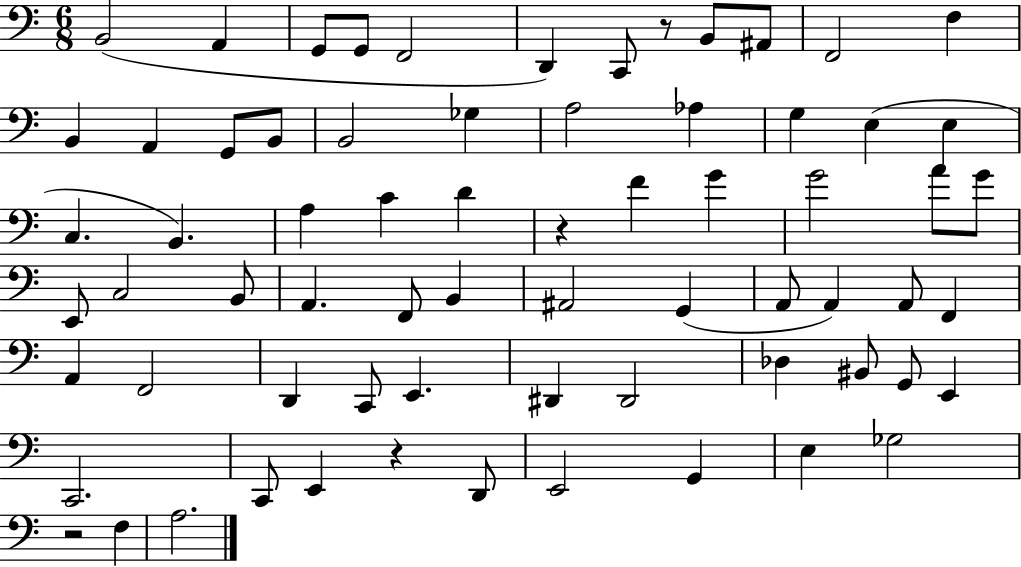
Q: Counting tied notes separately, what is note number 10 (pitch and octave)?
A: F2